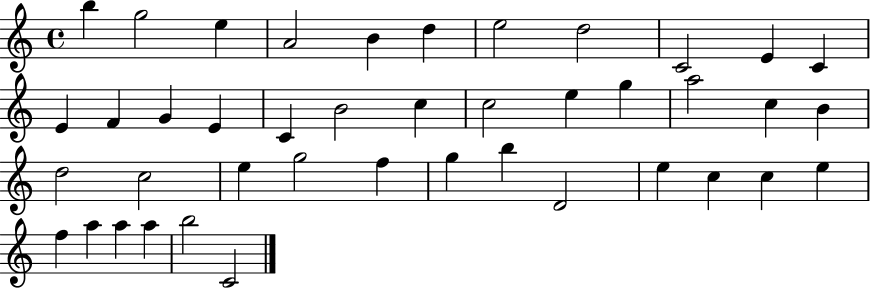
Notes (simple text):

B5/q G5/h E5/q A4/h B4/q D5/q E5/h D5/h C4/h E4/q C4/q E4/q F4/q G4/q E4/q C4/q B4/h C5/q C5/h E5/q G5/q A5/h C5/q B4/q D5/h C5/h E5/q G5/h F5/q G5/q B5/q D4/h E5/q C5/q C5/q E5/q F5/q A5/q A5/q A5/q B5/h C4/h